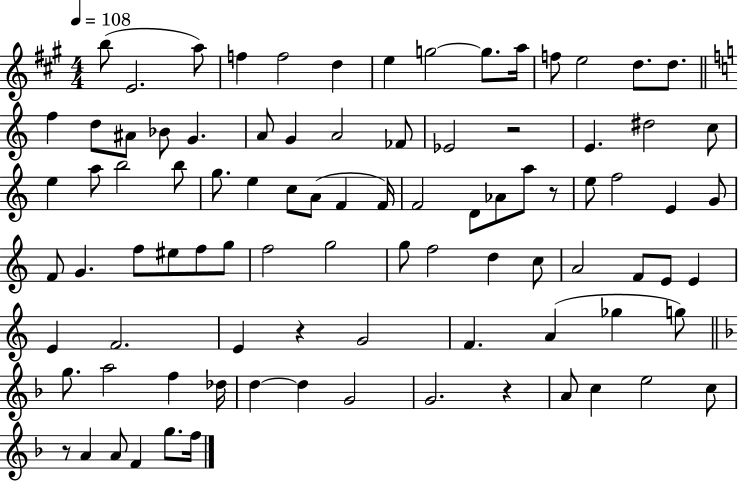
B5/e E4/h. A5/e F5/q F5/h D5/q E5/q G5/h G5/e. A5/s F5/e E5/h D5/e. D5/e. F5/q D5/e A#4/e Bb4/e G4/q. A4/e G4/q A4/h Fb4/e Eb4/h R/h E4/q. D#5/h C5/e E5/q A5/e B5/h B5/e G5/e. E5/q C5/e A4/e F4/q F4/s F4/h D4/e Ab4/e A5/e R/e E5/e F5/h E4/q G4/e F4/e G4/q. F5/e E#5/e F5/e G5/e F5/h G5/h G5/e F5/h D5/q C5/e A4/h F4/e E4/e E4/q E4/q F4/h. E4/q R/q G4/h F4/q. A4/q Gb5/q G5/e G5/e. A5/h F5/q Db5/s D5/q D5/q G4/h G4/h. R/q A4/e C5/q E5/h C5/e R/e A4/q A4/e F4/q G5/e. F5/s